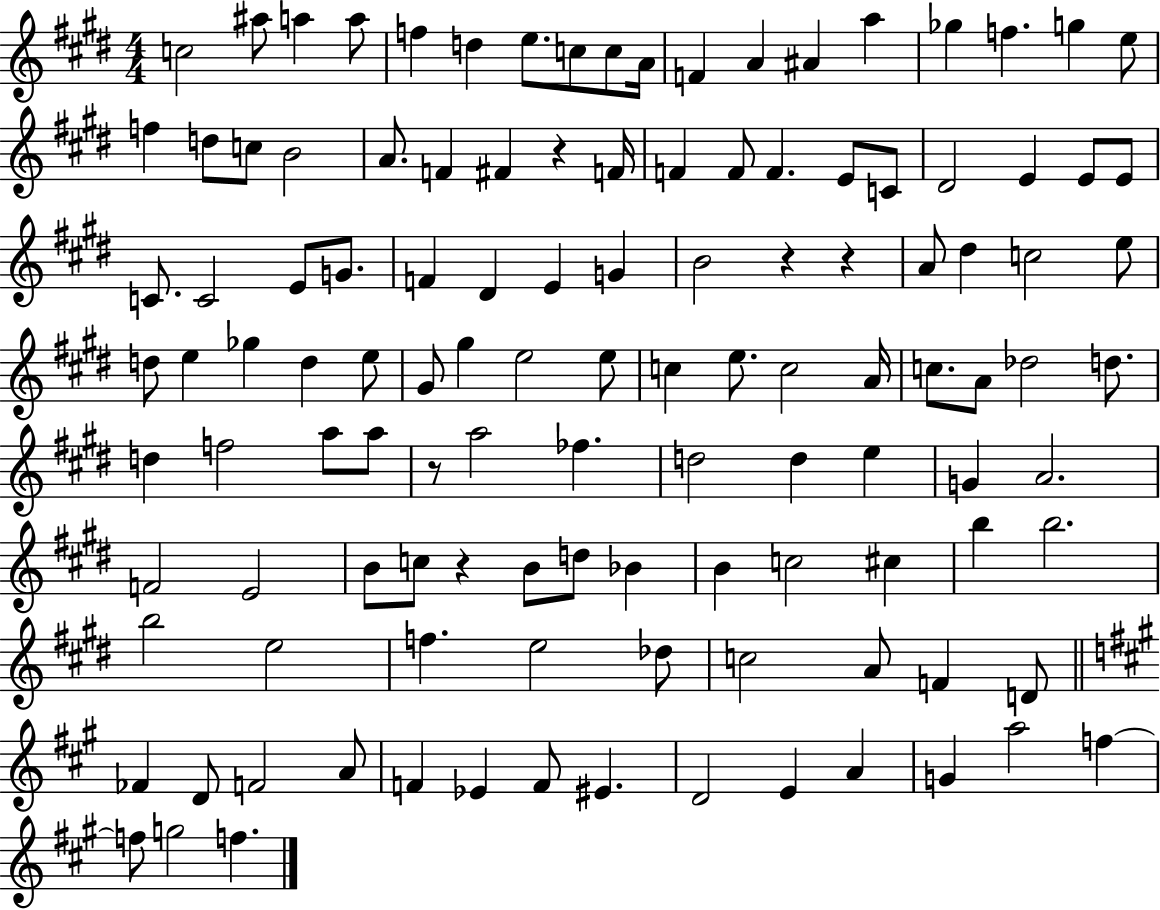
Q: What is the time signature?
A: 4/4